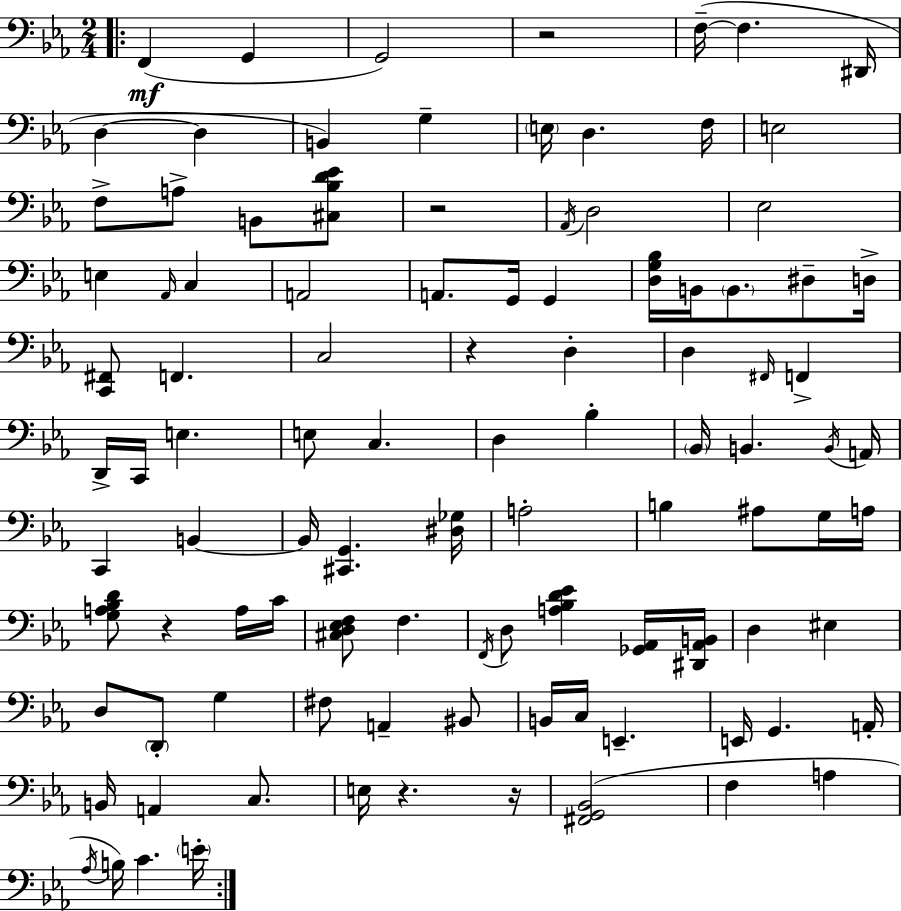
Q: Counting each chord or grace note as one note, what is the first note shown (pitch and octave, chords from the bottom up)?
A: F2